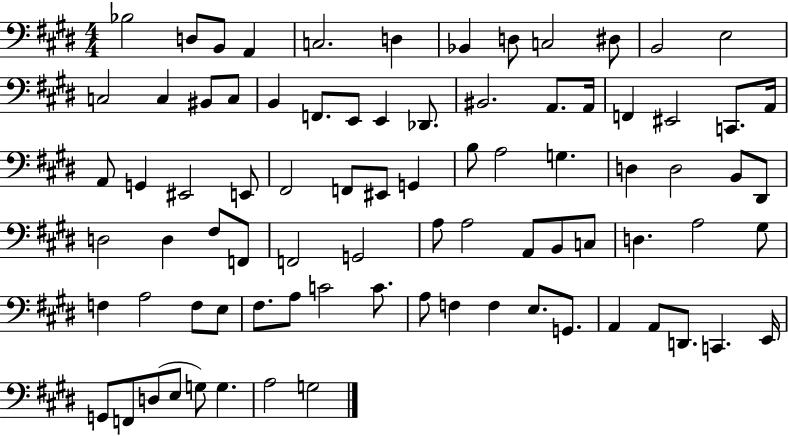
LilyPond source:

{
  \clef bass
  \numericTimeSignature
  \time 4/4
  \key e \major
  bes2 d8 b,8 a,4 | c2. d4 | bes,4 d8 c2 dis8 | b,2 e2 | \break c2 c4 bis,8 c8 | b,4 f,8. e,8 e,4 des,8. | bis,2. a,8. a,16 | f,4 eis,2 c,8. a,16 | \break a,8 g,4 eis,2 e,8 | fis,2 f,8 eis,8 g,4 | b8 a2 g4. | d4 d2 b,8 dis,8 | \break d2 d4 fis8 f,8 | f,2 g,2 | a8 a2 a,8 b,8 c8 | d4. a2 gis8 | \break f4 a2 f8 e8 | fis8. a8 c'2 c'8. | a8 f4 f4 e8. g,8. | a,4 a,8 d,8. c,4. e,16 | \break g,8 f,8 d8( e8 g8) g4. | a2 g2 | \bar "|."
}